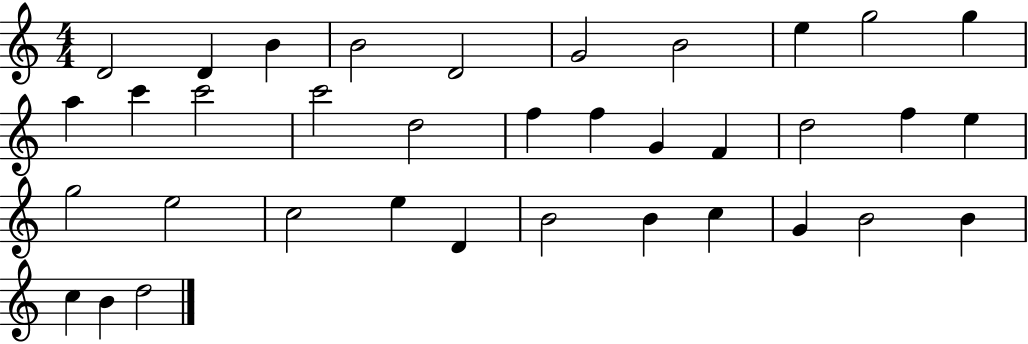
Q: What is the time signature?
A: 4/4